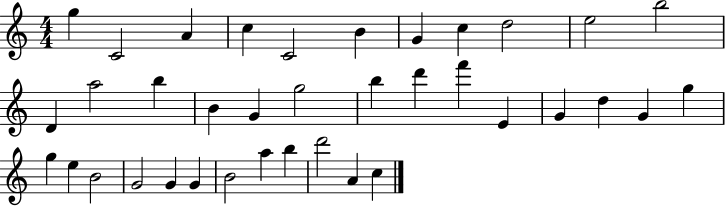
G5/q C4/h A4/q C5/q C4/h B4/q G4/q C5/q D5/h E5/h B5/h D4/q A5/h B5/q B4/q G4/q G5/h B5/q D6/q F6/q E4/q G4/q D5/q G4/q G5/q G5/q E5/q B4/h G4/h G4/q G4/q B4/h A5/q B5/q D6/h A4/q C5/q